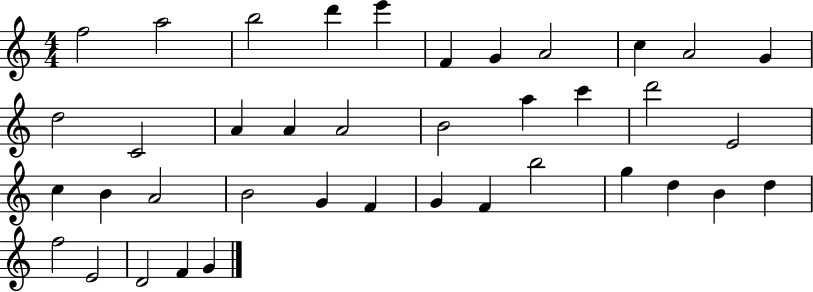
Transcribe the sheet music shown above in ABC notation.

X:1
T:
M:4/4
L:1/8
K:C
f4 a4 | b4 d'2 e'2 | F2 G2 A4 | c2 A4 G2 |
d4 C4 | A2 A2 A4 | B4 a2 c'2 | d'4 E4 |
c2 B2 A4 | B4 G2 F2 | G2 F2 b4 | g2 d2 B2 d2 |
f4 E4 | D4 F2 G2 |]